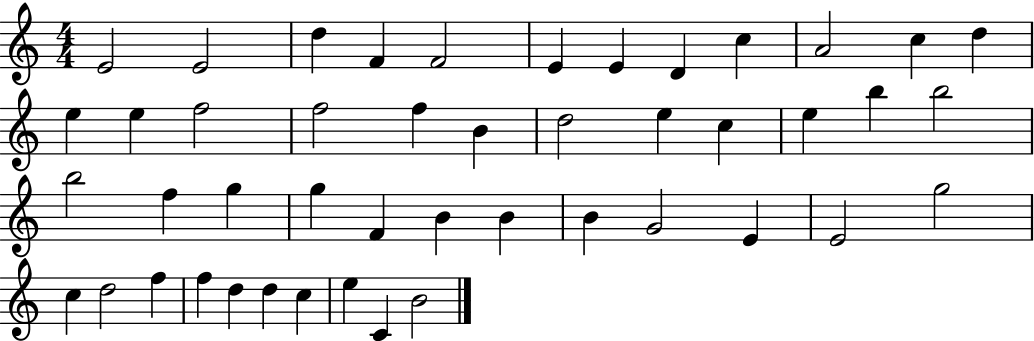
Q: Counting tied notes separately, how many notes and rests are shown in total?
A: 46